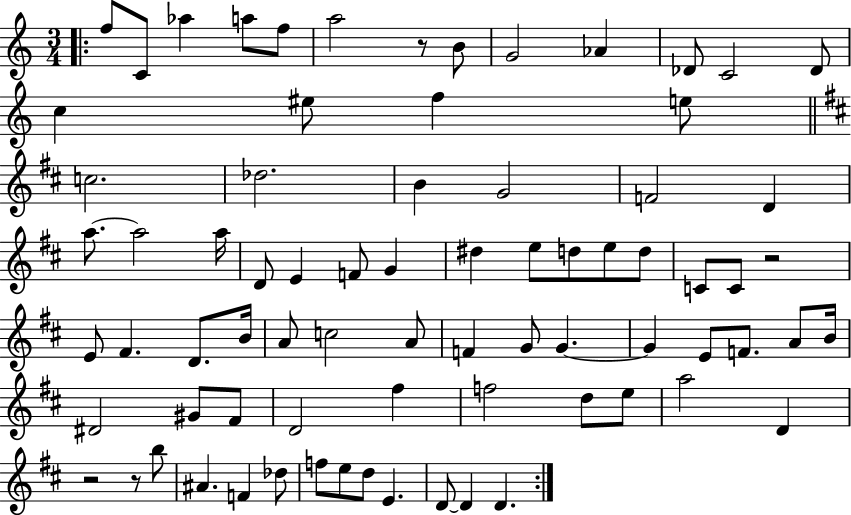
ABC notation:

X:1
T:
M:3/4
L:1/8
K:C
|: f C _a2 =a f | a4 z B | G4 _A2 | _D C4 _D |
c2 ^e f2 =e ||
K:Bm
=c6 | _d6 | B2 G4 | =F4 D2 |
a3/2- a4 a/2 | D E2 =F G2 | ^d2 e =d e =d | =C =C z4 |
E F3 D3/2 B/2 | A =c4 A | =F2 G G3- | G2 E =F3/2 A B/2 |
^D4 ^G F | D4 f2 | =f4 d e | a4 D2 |
z4 z b | ^A3 =F2 _d | =f e d E3 | D- D2 D3 :|